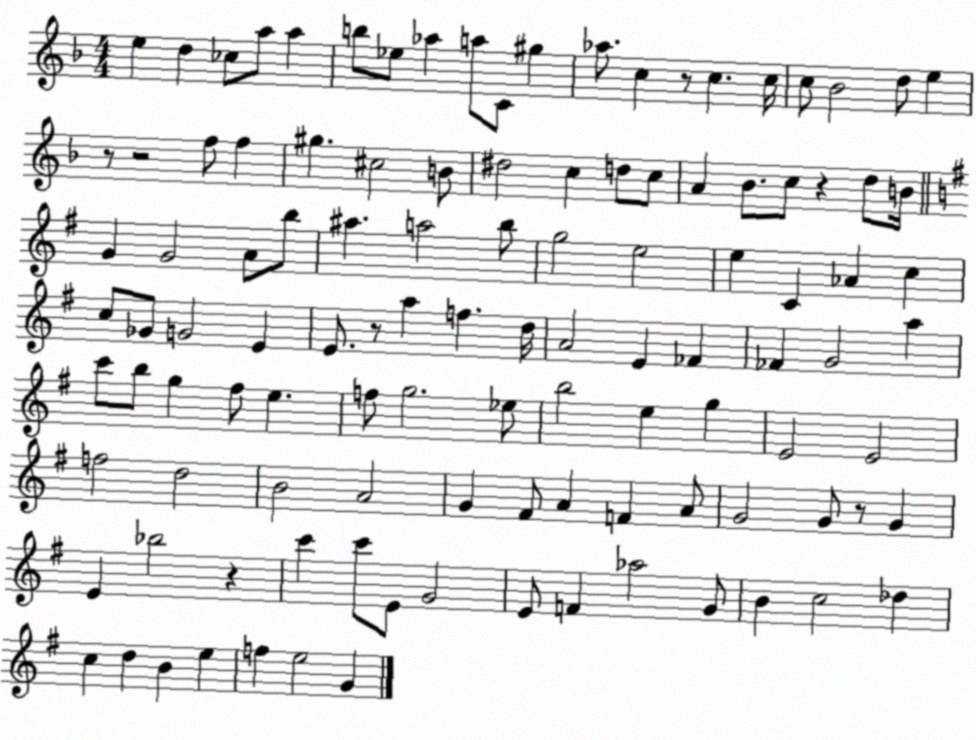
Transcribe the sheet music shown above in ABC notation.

X:1
T:
M:4/4
L:1/8
K:F
e2 d2 _c a a2 | =b _e _a2 =a C ^g2 | _a3/2 c2 z c3 c/2 | c B4 d e2 |
z z4 f f2 | ^g3 ^c4 =B | ^d4 c2 =d c | A2 B3/2 c z2 d =B/2 ||
K:Em
G2 G4 A b | ^a3 =a4 b | g4 e4 | e2 C2 _A2 c2 |
c _G =G4 E2 | E3/2 z a2 =f3 d/2 | A4 E2 _F2 | _F2 G4 a2 |
c' b g2 f e3 | =f g6 _e | b4 e2 g2 | E4 E4 |
=f4 d4 | B4 A4 | G2 F A2 =F2 A | G4 G z G2 |
E2 _b4 z2 | c'2 c' E G4 | E =F2 _a4 G | B2 c4 _d2 |
c2 d2 B2 e2 | =f2 e4 G2 |]